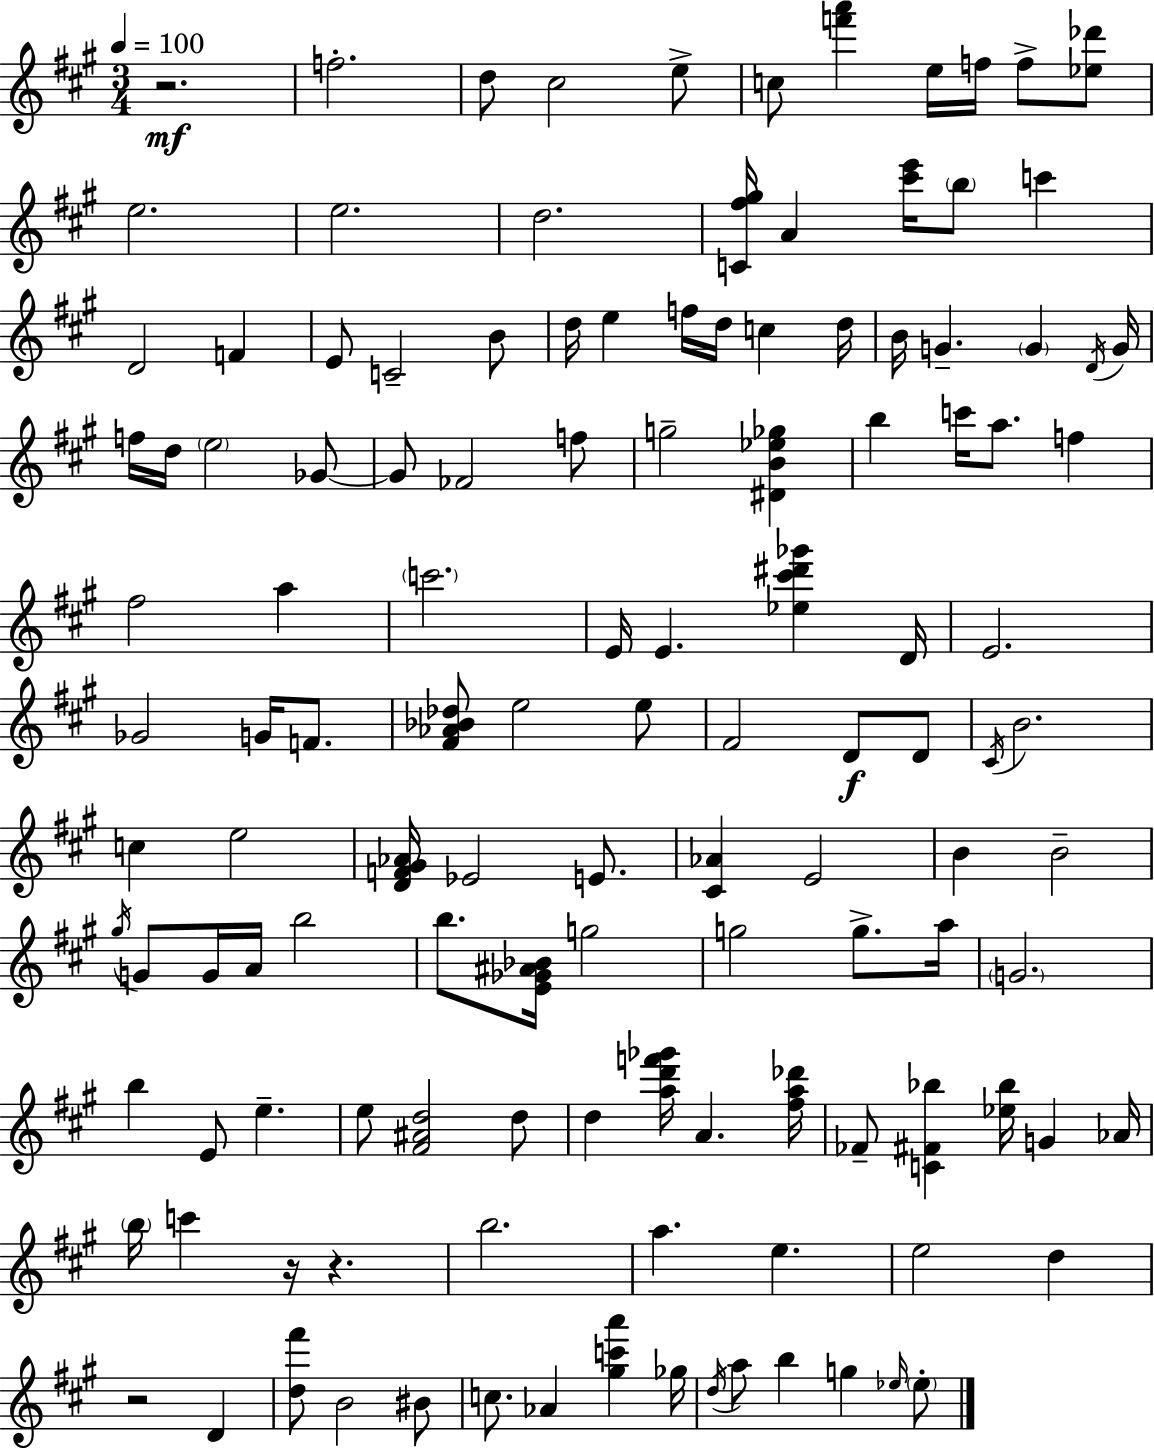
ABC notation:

X:1
T:
M:3/4
L:1/8
Q:1/4=100
K:A
!mf!z6 | .=f6 | d c4 !accent!e | =c [=f'a']2 e/2 =f/2 !accent!=f [_e_d'] |
e6 | e6 | d6 | [=Cfg]/2 A2 [^c'e']/2 b =c'2 |
D4 =F2 | E !tenuto!=C4 B | d/2 e2 =f/2 d/2 =c2 d/2 | B/2 !tenuto!=G3 =G2 {/D/2} =G/2 |
=f/2 d/2 e4 _G- | _G _F4 =f | !tenuto!=g4 [^DB_e_g]2 | b2 =c'/2 a3/2 =f2 |
f4 a2 | =c'6 | E/2 E3 [_ec'^d'_g']2 =D/2 | E6 |
_G4 =G/2 =F3/2 | [F_A_B_d] e4 e | F4 !f!D D | {/C/2} B6 |
=c2 e4 | [D=FG_A]/2 _E4 =E3/2 | [C_A]2 E4 | B2 !tenuto!B4 |
{/g/2} =G =G/2 A/2 b4 | b3/2 [E_G^A_B]/2 =g4 | =g4 !accent!=g3/2 a/2 | =G6 |
b2 E !tenuto!e3 | e [F^Ad]4 d | d2 [ad'=f'_g']/2 A3 [^fa_d']/2 | !tenuto!_F [=C^F_b]2 [_e_b]/2 =G2 _A/2 |
b/2 =c'2 z/2 z3 | b6 | a3 e3 | e4 d2 |
z4 D2 | [df'] B4 ^B | =c3/2 _A2 [g=c'=a']2 _g/2 | {/d/2} a b2 =g2 {_e/2} ._e |]